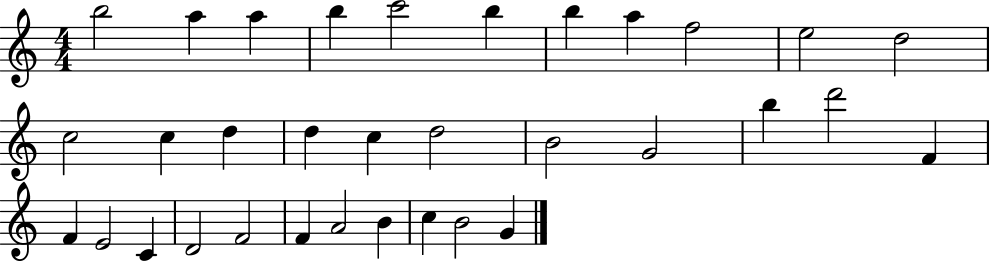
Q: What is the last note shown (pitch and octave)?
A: G4